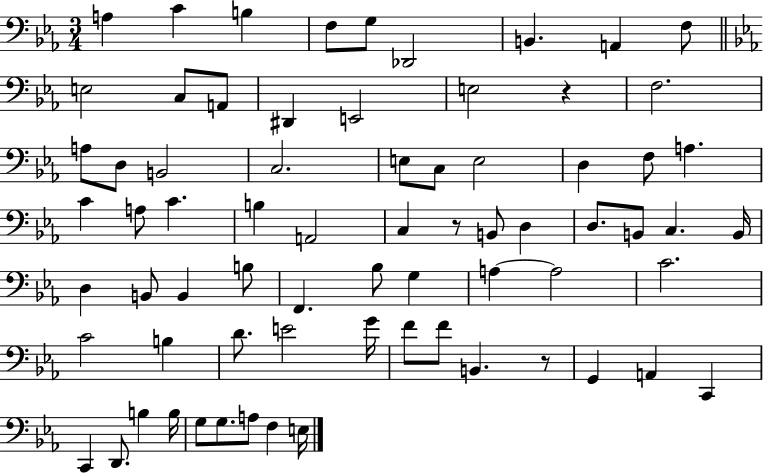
A3/q C4/q B3/q F3/e G3/e Db2/h B2/q. A2/q F3/e E3/h C3/e A2/e D#2/q E2/h E3/h R/q F3/h. A3/e D3/e B2/h C3/h. E3/e C3/e E3/h D3/q F3/e A3/q. C4/q A3/e C4/q. B3/q A2/h C3/q R/e B2/e D3/q D3/e. B2/e C3/q. B2/s D3/q B2/e B2/q B3/e F2/q. Bb3/e G3/q A3/q A3/h C4/h. C4/h B3/q D4/e. E4/h G4/s F4/e F4/e B2/q. R/e G2/q A2/q C2/q C2/q D2/e. B3/q B3/s G3/e G3/e. A3/e F3/q E3/s